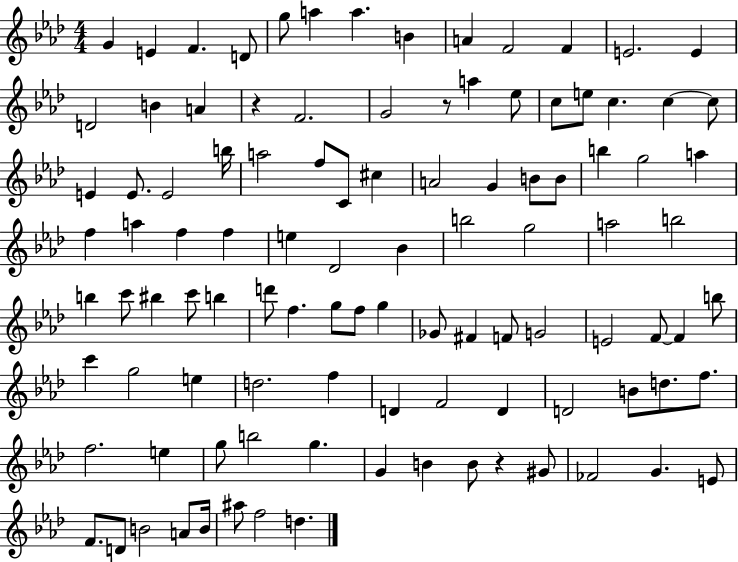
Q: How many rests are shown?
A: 3